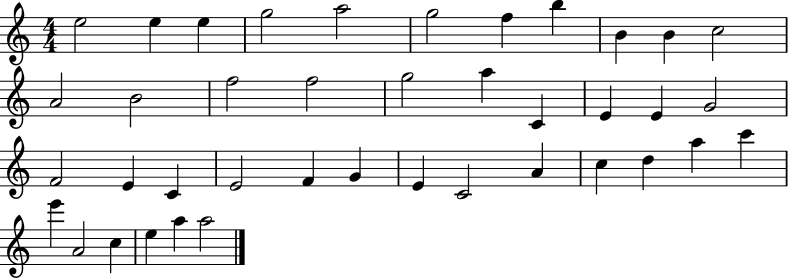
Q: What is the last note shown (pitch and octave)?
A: A5